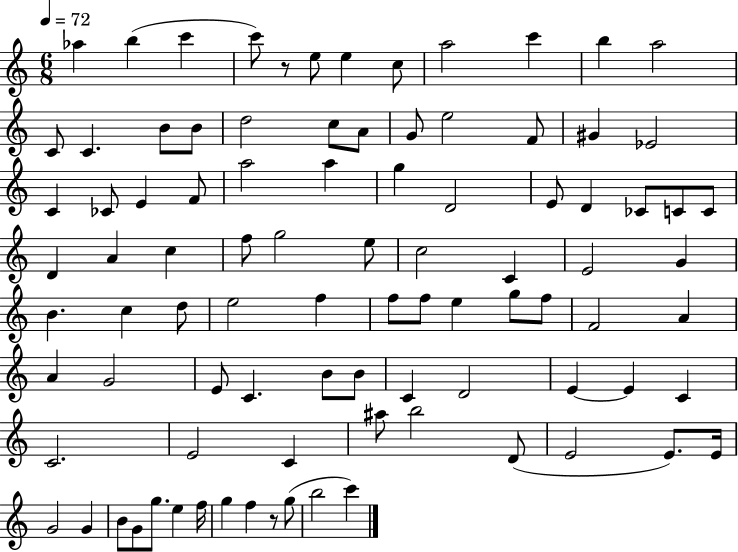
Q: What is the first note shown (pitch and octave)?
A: Ab5